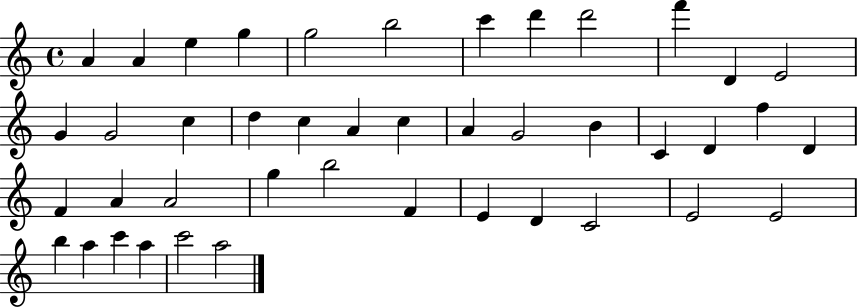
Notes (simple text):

A4/q A4/q E5/q G5/q G5/h B5/h C6/q D6/q D6/h F6/q D4/q E4/h G4/q G4/h C5/q D5/q C5/q A4/q C5/q A4/q G4/h B4/q C4/q D4/q F5/q D4/q F4/q A4/q A4/h G5/q B5/h F4/q E4/q D4/q C4/h E4/h E4/h B5/q A5/q C6/q A5/q C6/h A5/h